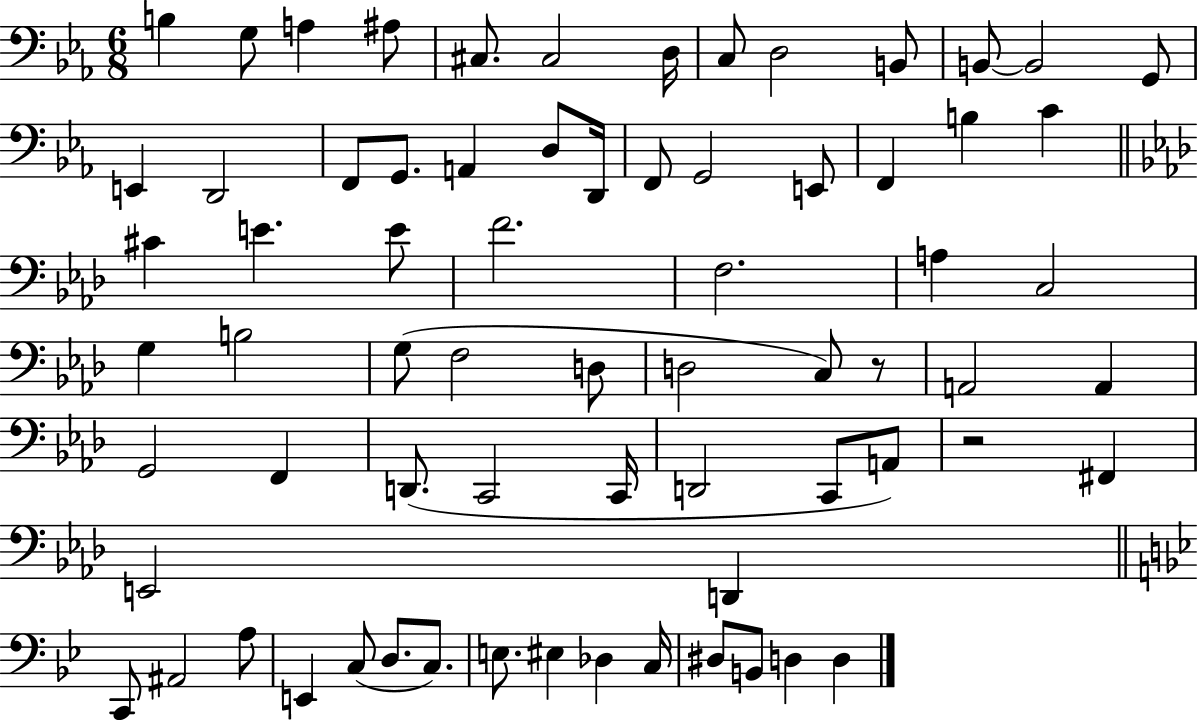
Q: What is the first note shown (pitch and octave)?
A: B3